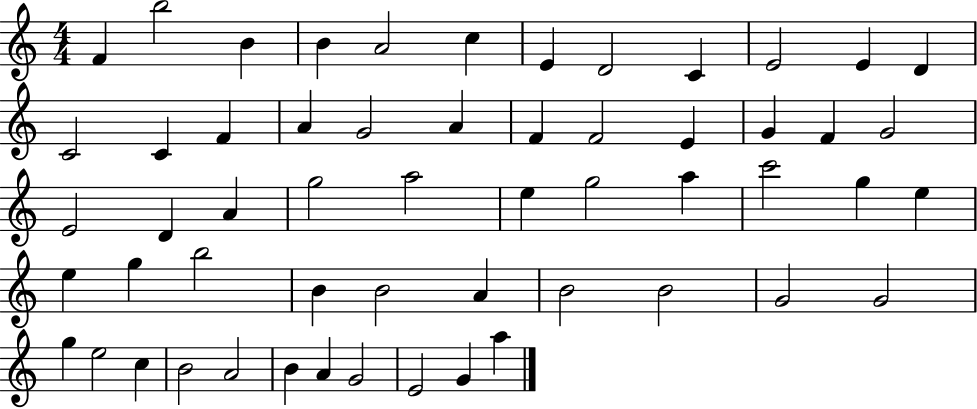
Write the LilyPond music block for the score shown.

{
  \clef treble
  \numericTimeSignature
  \time 4/4
  \key c \major
  f'4 b''2 b'4 | b'4 a'2 c''4 | e'4 d'2 c'4 | e'2 e'4 d'4 | \break c'2 c'4 f'4 | a'4 g'2 a'4 | f'4 f'2 e'4 | g'4 f'4 g'2 | \break e'2 d'4 a'4 | g''2 a''2 | e''4 g''2 a''4 | c'''2 g''4 e''4 | \break e''4 g''4 b''2 | b'4 b'2 a'4 | b'2 b'2 | g'2 g'2 | \break g''4 e''2 c''4 | b'2 a'2 | b'4 a'4 g'2 | e'2 g'4 a''4 | \break \bar "|."
}